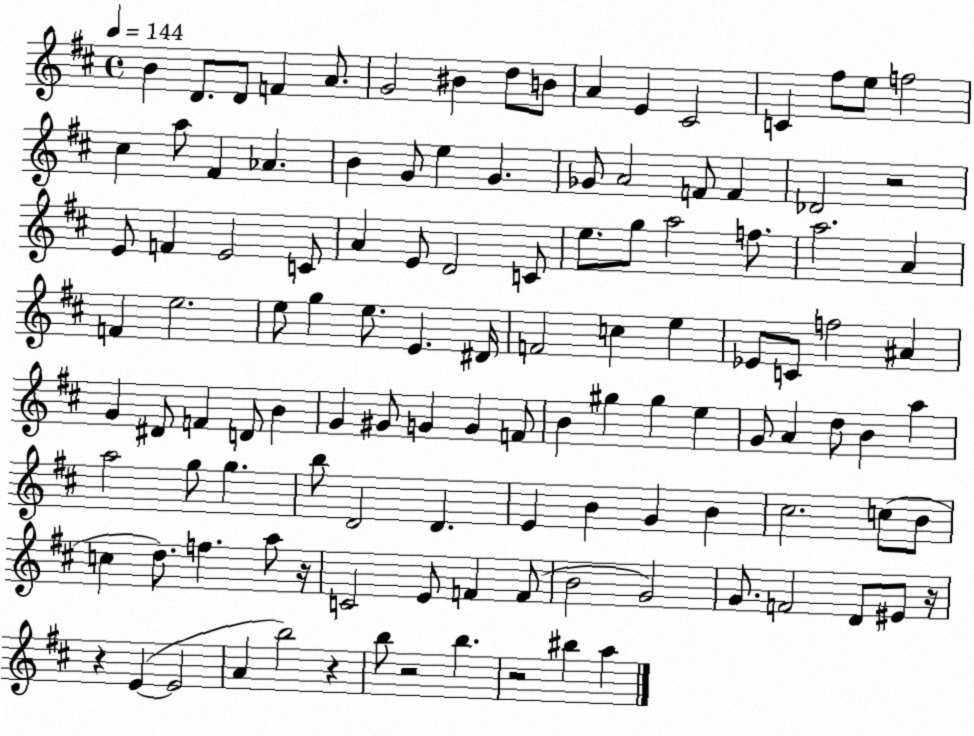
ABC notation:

X:1
T:
M:C
L:1/8
Q:1/4=144
K:D
B2 D3/2 D =F2 A3/2 | G4 ^B2 d =B | A2 E2 C4 | =C2 f e =f4 |
c2 a F2 _A3 | B2 G e2 G3 | _G A4 =F =F2 | _D4 z4 |
E =F2 E4 =C | A2 E D4 =C | e3/2 g a4 =f3/2 | a6 A2 |
=F2 e6 | e g2 e3/2 E3 ^D/2 | =F4 =c2 e2 | _E =C =f4 ^A2 |
G2 ^D =F2 =D B2 | G2 ^G =G2 =G2 =F | B2 ^g2 ^g2 e2 | G A2 d B2 a2 |
a4 g g3 | b D4 D3 | E2 B2 G2 B2 | c6 (=c B |
=c2 d3/2) =f3 a z/2 | =C4 E =F2 (=F | B4 G4) | G3/2 =F4 D ^E z/2 |
z2 (E2- E4 | A2 b4) z2 | b z4 b3 | z4 ^b2 a2 |]